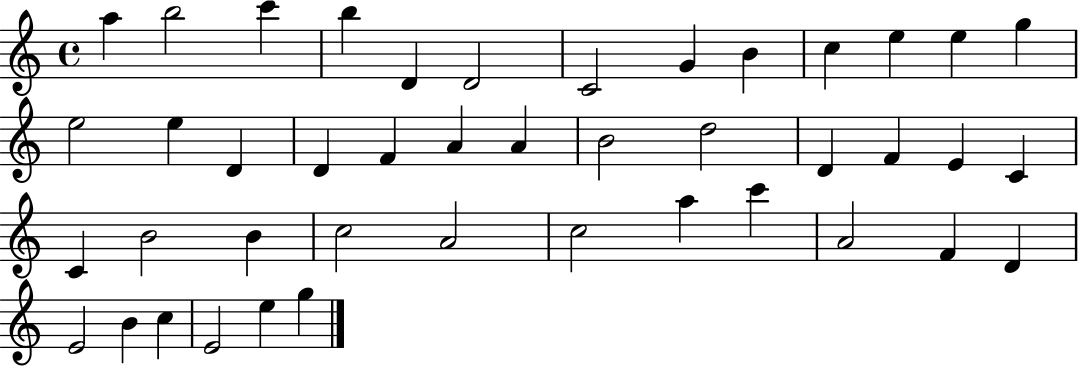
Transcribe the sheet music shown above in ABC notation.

X:1
T:
M:C
L:1/8
K:C
a2 b4 c'2 | b2 D2 D4 | C4 G2 B2 | c2 e2 e2 g2 |
e4 e2 D2 | D2 F2 A2 A2 | B4 d4 | D2 F2 E2 C2 |
C2 B4 B2 | c4 A4 | c4 a2 c'2 | A4 F2 D2 |
E4 B2 c2 | E4 e2 g2 |]